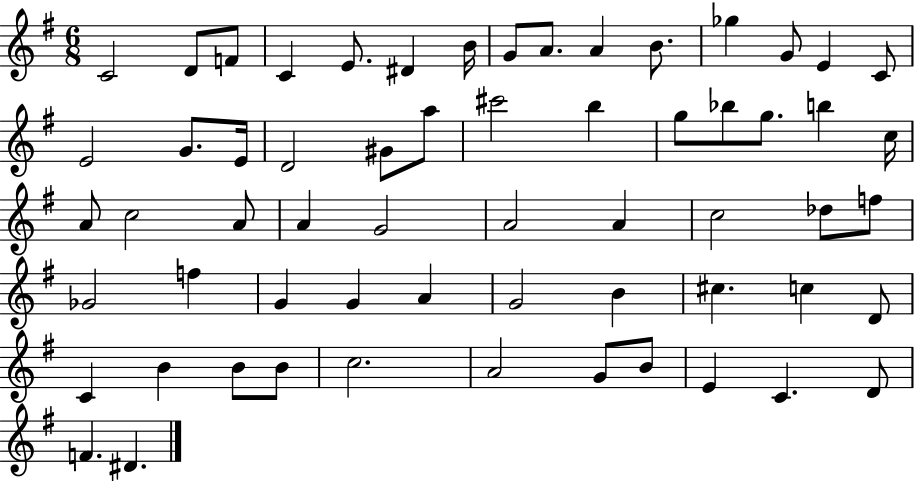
C4/h D4/e F4/e C4/q E4/e. D#4/q B4/s G4/e A4/e. A4/q B4/e. Gb5/q G4/e E4/q C4/e E4/h G4/e. E4/s D4/h G#4/e A5/e C#6/h B5/q G5/e Bb5/e G5/e. B5/q C5/s A4/e C5/h A4/e A4/q G4/h A4/h A4/q C5/h Db5/e F5/e Gb4/h F5/q G4/q G4/q A4/q G4/h B4/q C#5/q. C5/q D4/e C4/q B4/q B4/e B4/e C5/h. A4/h G4/e B4/e E4/q C4/q. D4/e F4/q. D#4/q.